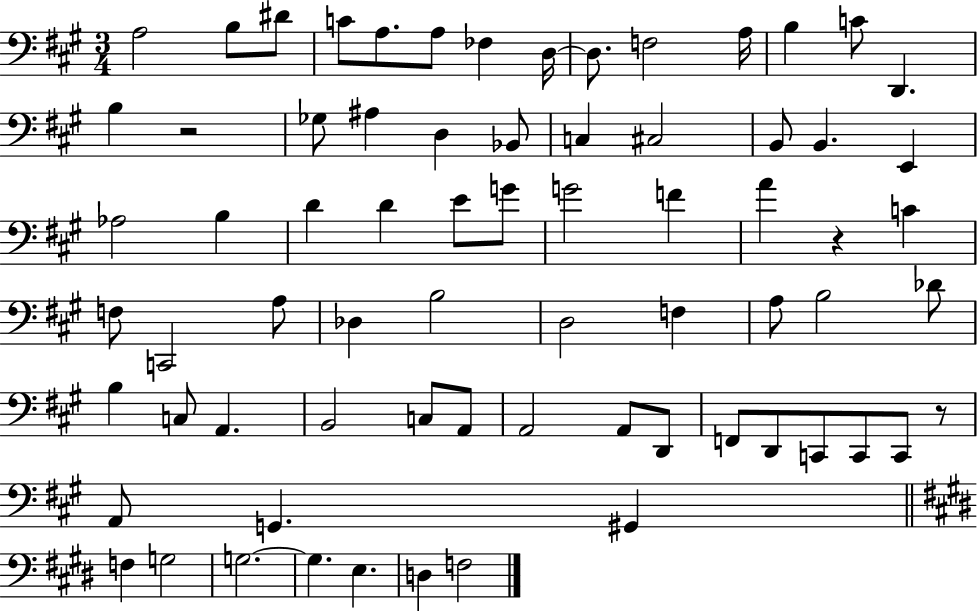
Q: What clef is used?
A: bass